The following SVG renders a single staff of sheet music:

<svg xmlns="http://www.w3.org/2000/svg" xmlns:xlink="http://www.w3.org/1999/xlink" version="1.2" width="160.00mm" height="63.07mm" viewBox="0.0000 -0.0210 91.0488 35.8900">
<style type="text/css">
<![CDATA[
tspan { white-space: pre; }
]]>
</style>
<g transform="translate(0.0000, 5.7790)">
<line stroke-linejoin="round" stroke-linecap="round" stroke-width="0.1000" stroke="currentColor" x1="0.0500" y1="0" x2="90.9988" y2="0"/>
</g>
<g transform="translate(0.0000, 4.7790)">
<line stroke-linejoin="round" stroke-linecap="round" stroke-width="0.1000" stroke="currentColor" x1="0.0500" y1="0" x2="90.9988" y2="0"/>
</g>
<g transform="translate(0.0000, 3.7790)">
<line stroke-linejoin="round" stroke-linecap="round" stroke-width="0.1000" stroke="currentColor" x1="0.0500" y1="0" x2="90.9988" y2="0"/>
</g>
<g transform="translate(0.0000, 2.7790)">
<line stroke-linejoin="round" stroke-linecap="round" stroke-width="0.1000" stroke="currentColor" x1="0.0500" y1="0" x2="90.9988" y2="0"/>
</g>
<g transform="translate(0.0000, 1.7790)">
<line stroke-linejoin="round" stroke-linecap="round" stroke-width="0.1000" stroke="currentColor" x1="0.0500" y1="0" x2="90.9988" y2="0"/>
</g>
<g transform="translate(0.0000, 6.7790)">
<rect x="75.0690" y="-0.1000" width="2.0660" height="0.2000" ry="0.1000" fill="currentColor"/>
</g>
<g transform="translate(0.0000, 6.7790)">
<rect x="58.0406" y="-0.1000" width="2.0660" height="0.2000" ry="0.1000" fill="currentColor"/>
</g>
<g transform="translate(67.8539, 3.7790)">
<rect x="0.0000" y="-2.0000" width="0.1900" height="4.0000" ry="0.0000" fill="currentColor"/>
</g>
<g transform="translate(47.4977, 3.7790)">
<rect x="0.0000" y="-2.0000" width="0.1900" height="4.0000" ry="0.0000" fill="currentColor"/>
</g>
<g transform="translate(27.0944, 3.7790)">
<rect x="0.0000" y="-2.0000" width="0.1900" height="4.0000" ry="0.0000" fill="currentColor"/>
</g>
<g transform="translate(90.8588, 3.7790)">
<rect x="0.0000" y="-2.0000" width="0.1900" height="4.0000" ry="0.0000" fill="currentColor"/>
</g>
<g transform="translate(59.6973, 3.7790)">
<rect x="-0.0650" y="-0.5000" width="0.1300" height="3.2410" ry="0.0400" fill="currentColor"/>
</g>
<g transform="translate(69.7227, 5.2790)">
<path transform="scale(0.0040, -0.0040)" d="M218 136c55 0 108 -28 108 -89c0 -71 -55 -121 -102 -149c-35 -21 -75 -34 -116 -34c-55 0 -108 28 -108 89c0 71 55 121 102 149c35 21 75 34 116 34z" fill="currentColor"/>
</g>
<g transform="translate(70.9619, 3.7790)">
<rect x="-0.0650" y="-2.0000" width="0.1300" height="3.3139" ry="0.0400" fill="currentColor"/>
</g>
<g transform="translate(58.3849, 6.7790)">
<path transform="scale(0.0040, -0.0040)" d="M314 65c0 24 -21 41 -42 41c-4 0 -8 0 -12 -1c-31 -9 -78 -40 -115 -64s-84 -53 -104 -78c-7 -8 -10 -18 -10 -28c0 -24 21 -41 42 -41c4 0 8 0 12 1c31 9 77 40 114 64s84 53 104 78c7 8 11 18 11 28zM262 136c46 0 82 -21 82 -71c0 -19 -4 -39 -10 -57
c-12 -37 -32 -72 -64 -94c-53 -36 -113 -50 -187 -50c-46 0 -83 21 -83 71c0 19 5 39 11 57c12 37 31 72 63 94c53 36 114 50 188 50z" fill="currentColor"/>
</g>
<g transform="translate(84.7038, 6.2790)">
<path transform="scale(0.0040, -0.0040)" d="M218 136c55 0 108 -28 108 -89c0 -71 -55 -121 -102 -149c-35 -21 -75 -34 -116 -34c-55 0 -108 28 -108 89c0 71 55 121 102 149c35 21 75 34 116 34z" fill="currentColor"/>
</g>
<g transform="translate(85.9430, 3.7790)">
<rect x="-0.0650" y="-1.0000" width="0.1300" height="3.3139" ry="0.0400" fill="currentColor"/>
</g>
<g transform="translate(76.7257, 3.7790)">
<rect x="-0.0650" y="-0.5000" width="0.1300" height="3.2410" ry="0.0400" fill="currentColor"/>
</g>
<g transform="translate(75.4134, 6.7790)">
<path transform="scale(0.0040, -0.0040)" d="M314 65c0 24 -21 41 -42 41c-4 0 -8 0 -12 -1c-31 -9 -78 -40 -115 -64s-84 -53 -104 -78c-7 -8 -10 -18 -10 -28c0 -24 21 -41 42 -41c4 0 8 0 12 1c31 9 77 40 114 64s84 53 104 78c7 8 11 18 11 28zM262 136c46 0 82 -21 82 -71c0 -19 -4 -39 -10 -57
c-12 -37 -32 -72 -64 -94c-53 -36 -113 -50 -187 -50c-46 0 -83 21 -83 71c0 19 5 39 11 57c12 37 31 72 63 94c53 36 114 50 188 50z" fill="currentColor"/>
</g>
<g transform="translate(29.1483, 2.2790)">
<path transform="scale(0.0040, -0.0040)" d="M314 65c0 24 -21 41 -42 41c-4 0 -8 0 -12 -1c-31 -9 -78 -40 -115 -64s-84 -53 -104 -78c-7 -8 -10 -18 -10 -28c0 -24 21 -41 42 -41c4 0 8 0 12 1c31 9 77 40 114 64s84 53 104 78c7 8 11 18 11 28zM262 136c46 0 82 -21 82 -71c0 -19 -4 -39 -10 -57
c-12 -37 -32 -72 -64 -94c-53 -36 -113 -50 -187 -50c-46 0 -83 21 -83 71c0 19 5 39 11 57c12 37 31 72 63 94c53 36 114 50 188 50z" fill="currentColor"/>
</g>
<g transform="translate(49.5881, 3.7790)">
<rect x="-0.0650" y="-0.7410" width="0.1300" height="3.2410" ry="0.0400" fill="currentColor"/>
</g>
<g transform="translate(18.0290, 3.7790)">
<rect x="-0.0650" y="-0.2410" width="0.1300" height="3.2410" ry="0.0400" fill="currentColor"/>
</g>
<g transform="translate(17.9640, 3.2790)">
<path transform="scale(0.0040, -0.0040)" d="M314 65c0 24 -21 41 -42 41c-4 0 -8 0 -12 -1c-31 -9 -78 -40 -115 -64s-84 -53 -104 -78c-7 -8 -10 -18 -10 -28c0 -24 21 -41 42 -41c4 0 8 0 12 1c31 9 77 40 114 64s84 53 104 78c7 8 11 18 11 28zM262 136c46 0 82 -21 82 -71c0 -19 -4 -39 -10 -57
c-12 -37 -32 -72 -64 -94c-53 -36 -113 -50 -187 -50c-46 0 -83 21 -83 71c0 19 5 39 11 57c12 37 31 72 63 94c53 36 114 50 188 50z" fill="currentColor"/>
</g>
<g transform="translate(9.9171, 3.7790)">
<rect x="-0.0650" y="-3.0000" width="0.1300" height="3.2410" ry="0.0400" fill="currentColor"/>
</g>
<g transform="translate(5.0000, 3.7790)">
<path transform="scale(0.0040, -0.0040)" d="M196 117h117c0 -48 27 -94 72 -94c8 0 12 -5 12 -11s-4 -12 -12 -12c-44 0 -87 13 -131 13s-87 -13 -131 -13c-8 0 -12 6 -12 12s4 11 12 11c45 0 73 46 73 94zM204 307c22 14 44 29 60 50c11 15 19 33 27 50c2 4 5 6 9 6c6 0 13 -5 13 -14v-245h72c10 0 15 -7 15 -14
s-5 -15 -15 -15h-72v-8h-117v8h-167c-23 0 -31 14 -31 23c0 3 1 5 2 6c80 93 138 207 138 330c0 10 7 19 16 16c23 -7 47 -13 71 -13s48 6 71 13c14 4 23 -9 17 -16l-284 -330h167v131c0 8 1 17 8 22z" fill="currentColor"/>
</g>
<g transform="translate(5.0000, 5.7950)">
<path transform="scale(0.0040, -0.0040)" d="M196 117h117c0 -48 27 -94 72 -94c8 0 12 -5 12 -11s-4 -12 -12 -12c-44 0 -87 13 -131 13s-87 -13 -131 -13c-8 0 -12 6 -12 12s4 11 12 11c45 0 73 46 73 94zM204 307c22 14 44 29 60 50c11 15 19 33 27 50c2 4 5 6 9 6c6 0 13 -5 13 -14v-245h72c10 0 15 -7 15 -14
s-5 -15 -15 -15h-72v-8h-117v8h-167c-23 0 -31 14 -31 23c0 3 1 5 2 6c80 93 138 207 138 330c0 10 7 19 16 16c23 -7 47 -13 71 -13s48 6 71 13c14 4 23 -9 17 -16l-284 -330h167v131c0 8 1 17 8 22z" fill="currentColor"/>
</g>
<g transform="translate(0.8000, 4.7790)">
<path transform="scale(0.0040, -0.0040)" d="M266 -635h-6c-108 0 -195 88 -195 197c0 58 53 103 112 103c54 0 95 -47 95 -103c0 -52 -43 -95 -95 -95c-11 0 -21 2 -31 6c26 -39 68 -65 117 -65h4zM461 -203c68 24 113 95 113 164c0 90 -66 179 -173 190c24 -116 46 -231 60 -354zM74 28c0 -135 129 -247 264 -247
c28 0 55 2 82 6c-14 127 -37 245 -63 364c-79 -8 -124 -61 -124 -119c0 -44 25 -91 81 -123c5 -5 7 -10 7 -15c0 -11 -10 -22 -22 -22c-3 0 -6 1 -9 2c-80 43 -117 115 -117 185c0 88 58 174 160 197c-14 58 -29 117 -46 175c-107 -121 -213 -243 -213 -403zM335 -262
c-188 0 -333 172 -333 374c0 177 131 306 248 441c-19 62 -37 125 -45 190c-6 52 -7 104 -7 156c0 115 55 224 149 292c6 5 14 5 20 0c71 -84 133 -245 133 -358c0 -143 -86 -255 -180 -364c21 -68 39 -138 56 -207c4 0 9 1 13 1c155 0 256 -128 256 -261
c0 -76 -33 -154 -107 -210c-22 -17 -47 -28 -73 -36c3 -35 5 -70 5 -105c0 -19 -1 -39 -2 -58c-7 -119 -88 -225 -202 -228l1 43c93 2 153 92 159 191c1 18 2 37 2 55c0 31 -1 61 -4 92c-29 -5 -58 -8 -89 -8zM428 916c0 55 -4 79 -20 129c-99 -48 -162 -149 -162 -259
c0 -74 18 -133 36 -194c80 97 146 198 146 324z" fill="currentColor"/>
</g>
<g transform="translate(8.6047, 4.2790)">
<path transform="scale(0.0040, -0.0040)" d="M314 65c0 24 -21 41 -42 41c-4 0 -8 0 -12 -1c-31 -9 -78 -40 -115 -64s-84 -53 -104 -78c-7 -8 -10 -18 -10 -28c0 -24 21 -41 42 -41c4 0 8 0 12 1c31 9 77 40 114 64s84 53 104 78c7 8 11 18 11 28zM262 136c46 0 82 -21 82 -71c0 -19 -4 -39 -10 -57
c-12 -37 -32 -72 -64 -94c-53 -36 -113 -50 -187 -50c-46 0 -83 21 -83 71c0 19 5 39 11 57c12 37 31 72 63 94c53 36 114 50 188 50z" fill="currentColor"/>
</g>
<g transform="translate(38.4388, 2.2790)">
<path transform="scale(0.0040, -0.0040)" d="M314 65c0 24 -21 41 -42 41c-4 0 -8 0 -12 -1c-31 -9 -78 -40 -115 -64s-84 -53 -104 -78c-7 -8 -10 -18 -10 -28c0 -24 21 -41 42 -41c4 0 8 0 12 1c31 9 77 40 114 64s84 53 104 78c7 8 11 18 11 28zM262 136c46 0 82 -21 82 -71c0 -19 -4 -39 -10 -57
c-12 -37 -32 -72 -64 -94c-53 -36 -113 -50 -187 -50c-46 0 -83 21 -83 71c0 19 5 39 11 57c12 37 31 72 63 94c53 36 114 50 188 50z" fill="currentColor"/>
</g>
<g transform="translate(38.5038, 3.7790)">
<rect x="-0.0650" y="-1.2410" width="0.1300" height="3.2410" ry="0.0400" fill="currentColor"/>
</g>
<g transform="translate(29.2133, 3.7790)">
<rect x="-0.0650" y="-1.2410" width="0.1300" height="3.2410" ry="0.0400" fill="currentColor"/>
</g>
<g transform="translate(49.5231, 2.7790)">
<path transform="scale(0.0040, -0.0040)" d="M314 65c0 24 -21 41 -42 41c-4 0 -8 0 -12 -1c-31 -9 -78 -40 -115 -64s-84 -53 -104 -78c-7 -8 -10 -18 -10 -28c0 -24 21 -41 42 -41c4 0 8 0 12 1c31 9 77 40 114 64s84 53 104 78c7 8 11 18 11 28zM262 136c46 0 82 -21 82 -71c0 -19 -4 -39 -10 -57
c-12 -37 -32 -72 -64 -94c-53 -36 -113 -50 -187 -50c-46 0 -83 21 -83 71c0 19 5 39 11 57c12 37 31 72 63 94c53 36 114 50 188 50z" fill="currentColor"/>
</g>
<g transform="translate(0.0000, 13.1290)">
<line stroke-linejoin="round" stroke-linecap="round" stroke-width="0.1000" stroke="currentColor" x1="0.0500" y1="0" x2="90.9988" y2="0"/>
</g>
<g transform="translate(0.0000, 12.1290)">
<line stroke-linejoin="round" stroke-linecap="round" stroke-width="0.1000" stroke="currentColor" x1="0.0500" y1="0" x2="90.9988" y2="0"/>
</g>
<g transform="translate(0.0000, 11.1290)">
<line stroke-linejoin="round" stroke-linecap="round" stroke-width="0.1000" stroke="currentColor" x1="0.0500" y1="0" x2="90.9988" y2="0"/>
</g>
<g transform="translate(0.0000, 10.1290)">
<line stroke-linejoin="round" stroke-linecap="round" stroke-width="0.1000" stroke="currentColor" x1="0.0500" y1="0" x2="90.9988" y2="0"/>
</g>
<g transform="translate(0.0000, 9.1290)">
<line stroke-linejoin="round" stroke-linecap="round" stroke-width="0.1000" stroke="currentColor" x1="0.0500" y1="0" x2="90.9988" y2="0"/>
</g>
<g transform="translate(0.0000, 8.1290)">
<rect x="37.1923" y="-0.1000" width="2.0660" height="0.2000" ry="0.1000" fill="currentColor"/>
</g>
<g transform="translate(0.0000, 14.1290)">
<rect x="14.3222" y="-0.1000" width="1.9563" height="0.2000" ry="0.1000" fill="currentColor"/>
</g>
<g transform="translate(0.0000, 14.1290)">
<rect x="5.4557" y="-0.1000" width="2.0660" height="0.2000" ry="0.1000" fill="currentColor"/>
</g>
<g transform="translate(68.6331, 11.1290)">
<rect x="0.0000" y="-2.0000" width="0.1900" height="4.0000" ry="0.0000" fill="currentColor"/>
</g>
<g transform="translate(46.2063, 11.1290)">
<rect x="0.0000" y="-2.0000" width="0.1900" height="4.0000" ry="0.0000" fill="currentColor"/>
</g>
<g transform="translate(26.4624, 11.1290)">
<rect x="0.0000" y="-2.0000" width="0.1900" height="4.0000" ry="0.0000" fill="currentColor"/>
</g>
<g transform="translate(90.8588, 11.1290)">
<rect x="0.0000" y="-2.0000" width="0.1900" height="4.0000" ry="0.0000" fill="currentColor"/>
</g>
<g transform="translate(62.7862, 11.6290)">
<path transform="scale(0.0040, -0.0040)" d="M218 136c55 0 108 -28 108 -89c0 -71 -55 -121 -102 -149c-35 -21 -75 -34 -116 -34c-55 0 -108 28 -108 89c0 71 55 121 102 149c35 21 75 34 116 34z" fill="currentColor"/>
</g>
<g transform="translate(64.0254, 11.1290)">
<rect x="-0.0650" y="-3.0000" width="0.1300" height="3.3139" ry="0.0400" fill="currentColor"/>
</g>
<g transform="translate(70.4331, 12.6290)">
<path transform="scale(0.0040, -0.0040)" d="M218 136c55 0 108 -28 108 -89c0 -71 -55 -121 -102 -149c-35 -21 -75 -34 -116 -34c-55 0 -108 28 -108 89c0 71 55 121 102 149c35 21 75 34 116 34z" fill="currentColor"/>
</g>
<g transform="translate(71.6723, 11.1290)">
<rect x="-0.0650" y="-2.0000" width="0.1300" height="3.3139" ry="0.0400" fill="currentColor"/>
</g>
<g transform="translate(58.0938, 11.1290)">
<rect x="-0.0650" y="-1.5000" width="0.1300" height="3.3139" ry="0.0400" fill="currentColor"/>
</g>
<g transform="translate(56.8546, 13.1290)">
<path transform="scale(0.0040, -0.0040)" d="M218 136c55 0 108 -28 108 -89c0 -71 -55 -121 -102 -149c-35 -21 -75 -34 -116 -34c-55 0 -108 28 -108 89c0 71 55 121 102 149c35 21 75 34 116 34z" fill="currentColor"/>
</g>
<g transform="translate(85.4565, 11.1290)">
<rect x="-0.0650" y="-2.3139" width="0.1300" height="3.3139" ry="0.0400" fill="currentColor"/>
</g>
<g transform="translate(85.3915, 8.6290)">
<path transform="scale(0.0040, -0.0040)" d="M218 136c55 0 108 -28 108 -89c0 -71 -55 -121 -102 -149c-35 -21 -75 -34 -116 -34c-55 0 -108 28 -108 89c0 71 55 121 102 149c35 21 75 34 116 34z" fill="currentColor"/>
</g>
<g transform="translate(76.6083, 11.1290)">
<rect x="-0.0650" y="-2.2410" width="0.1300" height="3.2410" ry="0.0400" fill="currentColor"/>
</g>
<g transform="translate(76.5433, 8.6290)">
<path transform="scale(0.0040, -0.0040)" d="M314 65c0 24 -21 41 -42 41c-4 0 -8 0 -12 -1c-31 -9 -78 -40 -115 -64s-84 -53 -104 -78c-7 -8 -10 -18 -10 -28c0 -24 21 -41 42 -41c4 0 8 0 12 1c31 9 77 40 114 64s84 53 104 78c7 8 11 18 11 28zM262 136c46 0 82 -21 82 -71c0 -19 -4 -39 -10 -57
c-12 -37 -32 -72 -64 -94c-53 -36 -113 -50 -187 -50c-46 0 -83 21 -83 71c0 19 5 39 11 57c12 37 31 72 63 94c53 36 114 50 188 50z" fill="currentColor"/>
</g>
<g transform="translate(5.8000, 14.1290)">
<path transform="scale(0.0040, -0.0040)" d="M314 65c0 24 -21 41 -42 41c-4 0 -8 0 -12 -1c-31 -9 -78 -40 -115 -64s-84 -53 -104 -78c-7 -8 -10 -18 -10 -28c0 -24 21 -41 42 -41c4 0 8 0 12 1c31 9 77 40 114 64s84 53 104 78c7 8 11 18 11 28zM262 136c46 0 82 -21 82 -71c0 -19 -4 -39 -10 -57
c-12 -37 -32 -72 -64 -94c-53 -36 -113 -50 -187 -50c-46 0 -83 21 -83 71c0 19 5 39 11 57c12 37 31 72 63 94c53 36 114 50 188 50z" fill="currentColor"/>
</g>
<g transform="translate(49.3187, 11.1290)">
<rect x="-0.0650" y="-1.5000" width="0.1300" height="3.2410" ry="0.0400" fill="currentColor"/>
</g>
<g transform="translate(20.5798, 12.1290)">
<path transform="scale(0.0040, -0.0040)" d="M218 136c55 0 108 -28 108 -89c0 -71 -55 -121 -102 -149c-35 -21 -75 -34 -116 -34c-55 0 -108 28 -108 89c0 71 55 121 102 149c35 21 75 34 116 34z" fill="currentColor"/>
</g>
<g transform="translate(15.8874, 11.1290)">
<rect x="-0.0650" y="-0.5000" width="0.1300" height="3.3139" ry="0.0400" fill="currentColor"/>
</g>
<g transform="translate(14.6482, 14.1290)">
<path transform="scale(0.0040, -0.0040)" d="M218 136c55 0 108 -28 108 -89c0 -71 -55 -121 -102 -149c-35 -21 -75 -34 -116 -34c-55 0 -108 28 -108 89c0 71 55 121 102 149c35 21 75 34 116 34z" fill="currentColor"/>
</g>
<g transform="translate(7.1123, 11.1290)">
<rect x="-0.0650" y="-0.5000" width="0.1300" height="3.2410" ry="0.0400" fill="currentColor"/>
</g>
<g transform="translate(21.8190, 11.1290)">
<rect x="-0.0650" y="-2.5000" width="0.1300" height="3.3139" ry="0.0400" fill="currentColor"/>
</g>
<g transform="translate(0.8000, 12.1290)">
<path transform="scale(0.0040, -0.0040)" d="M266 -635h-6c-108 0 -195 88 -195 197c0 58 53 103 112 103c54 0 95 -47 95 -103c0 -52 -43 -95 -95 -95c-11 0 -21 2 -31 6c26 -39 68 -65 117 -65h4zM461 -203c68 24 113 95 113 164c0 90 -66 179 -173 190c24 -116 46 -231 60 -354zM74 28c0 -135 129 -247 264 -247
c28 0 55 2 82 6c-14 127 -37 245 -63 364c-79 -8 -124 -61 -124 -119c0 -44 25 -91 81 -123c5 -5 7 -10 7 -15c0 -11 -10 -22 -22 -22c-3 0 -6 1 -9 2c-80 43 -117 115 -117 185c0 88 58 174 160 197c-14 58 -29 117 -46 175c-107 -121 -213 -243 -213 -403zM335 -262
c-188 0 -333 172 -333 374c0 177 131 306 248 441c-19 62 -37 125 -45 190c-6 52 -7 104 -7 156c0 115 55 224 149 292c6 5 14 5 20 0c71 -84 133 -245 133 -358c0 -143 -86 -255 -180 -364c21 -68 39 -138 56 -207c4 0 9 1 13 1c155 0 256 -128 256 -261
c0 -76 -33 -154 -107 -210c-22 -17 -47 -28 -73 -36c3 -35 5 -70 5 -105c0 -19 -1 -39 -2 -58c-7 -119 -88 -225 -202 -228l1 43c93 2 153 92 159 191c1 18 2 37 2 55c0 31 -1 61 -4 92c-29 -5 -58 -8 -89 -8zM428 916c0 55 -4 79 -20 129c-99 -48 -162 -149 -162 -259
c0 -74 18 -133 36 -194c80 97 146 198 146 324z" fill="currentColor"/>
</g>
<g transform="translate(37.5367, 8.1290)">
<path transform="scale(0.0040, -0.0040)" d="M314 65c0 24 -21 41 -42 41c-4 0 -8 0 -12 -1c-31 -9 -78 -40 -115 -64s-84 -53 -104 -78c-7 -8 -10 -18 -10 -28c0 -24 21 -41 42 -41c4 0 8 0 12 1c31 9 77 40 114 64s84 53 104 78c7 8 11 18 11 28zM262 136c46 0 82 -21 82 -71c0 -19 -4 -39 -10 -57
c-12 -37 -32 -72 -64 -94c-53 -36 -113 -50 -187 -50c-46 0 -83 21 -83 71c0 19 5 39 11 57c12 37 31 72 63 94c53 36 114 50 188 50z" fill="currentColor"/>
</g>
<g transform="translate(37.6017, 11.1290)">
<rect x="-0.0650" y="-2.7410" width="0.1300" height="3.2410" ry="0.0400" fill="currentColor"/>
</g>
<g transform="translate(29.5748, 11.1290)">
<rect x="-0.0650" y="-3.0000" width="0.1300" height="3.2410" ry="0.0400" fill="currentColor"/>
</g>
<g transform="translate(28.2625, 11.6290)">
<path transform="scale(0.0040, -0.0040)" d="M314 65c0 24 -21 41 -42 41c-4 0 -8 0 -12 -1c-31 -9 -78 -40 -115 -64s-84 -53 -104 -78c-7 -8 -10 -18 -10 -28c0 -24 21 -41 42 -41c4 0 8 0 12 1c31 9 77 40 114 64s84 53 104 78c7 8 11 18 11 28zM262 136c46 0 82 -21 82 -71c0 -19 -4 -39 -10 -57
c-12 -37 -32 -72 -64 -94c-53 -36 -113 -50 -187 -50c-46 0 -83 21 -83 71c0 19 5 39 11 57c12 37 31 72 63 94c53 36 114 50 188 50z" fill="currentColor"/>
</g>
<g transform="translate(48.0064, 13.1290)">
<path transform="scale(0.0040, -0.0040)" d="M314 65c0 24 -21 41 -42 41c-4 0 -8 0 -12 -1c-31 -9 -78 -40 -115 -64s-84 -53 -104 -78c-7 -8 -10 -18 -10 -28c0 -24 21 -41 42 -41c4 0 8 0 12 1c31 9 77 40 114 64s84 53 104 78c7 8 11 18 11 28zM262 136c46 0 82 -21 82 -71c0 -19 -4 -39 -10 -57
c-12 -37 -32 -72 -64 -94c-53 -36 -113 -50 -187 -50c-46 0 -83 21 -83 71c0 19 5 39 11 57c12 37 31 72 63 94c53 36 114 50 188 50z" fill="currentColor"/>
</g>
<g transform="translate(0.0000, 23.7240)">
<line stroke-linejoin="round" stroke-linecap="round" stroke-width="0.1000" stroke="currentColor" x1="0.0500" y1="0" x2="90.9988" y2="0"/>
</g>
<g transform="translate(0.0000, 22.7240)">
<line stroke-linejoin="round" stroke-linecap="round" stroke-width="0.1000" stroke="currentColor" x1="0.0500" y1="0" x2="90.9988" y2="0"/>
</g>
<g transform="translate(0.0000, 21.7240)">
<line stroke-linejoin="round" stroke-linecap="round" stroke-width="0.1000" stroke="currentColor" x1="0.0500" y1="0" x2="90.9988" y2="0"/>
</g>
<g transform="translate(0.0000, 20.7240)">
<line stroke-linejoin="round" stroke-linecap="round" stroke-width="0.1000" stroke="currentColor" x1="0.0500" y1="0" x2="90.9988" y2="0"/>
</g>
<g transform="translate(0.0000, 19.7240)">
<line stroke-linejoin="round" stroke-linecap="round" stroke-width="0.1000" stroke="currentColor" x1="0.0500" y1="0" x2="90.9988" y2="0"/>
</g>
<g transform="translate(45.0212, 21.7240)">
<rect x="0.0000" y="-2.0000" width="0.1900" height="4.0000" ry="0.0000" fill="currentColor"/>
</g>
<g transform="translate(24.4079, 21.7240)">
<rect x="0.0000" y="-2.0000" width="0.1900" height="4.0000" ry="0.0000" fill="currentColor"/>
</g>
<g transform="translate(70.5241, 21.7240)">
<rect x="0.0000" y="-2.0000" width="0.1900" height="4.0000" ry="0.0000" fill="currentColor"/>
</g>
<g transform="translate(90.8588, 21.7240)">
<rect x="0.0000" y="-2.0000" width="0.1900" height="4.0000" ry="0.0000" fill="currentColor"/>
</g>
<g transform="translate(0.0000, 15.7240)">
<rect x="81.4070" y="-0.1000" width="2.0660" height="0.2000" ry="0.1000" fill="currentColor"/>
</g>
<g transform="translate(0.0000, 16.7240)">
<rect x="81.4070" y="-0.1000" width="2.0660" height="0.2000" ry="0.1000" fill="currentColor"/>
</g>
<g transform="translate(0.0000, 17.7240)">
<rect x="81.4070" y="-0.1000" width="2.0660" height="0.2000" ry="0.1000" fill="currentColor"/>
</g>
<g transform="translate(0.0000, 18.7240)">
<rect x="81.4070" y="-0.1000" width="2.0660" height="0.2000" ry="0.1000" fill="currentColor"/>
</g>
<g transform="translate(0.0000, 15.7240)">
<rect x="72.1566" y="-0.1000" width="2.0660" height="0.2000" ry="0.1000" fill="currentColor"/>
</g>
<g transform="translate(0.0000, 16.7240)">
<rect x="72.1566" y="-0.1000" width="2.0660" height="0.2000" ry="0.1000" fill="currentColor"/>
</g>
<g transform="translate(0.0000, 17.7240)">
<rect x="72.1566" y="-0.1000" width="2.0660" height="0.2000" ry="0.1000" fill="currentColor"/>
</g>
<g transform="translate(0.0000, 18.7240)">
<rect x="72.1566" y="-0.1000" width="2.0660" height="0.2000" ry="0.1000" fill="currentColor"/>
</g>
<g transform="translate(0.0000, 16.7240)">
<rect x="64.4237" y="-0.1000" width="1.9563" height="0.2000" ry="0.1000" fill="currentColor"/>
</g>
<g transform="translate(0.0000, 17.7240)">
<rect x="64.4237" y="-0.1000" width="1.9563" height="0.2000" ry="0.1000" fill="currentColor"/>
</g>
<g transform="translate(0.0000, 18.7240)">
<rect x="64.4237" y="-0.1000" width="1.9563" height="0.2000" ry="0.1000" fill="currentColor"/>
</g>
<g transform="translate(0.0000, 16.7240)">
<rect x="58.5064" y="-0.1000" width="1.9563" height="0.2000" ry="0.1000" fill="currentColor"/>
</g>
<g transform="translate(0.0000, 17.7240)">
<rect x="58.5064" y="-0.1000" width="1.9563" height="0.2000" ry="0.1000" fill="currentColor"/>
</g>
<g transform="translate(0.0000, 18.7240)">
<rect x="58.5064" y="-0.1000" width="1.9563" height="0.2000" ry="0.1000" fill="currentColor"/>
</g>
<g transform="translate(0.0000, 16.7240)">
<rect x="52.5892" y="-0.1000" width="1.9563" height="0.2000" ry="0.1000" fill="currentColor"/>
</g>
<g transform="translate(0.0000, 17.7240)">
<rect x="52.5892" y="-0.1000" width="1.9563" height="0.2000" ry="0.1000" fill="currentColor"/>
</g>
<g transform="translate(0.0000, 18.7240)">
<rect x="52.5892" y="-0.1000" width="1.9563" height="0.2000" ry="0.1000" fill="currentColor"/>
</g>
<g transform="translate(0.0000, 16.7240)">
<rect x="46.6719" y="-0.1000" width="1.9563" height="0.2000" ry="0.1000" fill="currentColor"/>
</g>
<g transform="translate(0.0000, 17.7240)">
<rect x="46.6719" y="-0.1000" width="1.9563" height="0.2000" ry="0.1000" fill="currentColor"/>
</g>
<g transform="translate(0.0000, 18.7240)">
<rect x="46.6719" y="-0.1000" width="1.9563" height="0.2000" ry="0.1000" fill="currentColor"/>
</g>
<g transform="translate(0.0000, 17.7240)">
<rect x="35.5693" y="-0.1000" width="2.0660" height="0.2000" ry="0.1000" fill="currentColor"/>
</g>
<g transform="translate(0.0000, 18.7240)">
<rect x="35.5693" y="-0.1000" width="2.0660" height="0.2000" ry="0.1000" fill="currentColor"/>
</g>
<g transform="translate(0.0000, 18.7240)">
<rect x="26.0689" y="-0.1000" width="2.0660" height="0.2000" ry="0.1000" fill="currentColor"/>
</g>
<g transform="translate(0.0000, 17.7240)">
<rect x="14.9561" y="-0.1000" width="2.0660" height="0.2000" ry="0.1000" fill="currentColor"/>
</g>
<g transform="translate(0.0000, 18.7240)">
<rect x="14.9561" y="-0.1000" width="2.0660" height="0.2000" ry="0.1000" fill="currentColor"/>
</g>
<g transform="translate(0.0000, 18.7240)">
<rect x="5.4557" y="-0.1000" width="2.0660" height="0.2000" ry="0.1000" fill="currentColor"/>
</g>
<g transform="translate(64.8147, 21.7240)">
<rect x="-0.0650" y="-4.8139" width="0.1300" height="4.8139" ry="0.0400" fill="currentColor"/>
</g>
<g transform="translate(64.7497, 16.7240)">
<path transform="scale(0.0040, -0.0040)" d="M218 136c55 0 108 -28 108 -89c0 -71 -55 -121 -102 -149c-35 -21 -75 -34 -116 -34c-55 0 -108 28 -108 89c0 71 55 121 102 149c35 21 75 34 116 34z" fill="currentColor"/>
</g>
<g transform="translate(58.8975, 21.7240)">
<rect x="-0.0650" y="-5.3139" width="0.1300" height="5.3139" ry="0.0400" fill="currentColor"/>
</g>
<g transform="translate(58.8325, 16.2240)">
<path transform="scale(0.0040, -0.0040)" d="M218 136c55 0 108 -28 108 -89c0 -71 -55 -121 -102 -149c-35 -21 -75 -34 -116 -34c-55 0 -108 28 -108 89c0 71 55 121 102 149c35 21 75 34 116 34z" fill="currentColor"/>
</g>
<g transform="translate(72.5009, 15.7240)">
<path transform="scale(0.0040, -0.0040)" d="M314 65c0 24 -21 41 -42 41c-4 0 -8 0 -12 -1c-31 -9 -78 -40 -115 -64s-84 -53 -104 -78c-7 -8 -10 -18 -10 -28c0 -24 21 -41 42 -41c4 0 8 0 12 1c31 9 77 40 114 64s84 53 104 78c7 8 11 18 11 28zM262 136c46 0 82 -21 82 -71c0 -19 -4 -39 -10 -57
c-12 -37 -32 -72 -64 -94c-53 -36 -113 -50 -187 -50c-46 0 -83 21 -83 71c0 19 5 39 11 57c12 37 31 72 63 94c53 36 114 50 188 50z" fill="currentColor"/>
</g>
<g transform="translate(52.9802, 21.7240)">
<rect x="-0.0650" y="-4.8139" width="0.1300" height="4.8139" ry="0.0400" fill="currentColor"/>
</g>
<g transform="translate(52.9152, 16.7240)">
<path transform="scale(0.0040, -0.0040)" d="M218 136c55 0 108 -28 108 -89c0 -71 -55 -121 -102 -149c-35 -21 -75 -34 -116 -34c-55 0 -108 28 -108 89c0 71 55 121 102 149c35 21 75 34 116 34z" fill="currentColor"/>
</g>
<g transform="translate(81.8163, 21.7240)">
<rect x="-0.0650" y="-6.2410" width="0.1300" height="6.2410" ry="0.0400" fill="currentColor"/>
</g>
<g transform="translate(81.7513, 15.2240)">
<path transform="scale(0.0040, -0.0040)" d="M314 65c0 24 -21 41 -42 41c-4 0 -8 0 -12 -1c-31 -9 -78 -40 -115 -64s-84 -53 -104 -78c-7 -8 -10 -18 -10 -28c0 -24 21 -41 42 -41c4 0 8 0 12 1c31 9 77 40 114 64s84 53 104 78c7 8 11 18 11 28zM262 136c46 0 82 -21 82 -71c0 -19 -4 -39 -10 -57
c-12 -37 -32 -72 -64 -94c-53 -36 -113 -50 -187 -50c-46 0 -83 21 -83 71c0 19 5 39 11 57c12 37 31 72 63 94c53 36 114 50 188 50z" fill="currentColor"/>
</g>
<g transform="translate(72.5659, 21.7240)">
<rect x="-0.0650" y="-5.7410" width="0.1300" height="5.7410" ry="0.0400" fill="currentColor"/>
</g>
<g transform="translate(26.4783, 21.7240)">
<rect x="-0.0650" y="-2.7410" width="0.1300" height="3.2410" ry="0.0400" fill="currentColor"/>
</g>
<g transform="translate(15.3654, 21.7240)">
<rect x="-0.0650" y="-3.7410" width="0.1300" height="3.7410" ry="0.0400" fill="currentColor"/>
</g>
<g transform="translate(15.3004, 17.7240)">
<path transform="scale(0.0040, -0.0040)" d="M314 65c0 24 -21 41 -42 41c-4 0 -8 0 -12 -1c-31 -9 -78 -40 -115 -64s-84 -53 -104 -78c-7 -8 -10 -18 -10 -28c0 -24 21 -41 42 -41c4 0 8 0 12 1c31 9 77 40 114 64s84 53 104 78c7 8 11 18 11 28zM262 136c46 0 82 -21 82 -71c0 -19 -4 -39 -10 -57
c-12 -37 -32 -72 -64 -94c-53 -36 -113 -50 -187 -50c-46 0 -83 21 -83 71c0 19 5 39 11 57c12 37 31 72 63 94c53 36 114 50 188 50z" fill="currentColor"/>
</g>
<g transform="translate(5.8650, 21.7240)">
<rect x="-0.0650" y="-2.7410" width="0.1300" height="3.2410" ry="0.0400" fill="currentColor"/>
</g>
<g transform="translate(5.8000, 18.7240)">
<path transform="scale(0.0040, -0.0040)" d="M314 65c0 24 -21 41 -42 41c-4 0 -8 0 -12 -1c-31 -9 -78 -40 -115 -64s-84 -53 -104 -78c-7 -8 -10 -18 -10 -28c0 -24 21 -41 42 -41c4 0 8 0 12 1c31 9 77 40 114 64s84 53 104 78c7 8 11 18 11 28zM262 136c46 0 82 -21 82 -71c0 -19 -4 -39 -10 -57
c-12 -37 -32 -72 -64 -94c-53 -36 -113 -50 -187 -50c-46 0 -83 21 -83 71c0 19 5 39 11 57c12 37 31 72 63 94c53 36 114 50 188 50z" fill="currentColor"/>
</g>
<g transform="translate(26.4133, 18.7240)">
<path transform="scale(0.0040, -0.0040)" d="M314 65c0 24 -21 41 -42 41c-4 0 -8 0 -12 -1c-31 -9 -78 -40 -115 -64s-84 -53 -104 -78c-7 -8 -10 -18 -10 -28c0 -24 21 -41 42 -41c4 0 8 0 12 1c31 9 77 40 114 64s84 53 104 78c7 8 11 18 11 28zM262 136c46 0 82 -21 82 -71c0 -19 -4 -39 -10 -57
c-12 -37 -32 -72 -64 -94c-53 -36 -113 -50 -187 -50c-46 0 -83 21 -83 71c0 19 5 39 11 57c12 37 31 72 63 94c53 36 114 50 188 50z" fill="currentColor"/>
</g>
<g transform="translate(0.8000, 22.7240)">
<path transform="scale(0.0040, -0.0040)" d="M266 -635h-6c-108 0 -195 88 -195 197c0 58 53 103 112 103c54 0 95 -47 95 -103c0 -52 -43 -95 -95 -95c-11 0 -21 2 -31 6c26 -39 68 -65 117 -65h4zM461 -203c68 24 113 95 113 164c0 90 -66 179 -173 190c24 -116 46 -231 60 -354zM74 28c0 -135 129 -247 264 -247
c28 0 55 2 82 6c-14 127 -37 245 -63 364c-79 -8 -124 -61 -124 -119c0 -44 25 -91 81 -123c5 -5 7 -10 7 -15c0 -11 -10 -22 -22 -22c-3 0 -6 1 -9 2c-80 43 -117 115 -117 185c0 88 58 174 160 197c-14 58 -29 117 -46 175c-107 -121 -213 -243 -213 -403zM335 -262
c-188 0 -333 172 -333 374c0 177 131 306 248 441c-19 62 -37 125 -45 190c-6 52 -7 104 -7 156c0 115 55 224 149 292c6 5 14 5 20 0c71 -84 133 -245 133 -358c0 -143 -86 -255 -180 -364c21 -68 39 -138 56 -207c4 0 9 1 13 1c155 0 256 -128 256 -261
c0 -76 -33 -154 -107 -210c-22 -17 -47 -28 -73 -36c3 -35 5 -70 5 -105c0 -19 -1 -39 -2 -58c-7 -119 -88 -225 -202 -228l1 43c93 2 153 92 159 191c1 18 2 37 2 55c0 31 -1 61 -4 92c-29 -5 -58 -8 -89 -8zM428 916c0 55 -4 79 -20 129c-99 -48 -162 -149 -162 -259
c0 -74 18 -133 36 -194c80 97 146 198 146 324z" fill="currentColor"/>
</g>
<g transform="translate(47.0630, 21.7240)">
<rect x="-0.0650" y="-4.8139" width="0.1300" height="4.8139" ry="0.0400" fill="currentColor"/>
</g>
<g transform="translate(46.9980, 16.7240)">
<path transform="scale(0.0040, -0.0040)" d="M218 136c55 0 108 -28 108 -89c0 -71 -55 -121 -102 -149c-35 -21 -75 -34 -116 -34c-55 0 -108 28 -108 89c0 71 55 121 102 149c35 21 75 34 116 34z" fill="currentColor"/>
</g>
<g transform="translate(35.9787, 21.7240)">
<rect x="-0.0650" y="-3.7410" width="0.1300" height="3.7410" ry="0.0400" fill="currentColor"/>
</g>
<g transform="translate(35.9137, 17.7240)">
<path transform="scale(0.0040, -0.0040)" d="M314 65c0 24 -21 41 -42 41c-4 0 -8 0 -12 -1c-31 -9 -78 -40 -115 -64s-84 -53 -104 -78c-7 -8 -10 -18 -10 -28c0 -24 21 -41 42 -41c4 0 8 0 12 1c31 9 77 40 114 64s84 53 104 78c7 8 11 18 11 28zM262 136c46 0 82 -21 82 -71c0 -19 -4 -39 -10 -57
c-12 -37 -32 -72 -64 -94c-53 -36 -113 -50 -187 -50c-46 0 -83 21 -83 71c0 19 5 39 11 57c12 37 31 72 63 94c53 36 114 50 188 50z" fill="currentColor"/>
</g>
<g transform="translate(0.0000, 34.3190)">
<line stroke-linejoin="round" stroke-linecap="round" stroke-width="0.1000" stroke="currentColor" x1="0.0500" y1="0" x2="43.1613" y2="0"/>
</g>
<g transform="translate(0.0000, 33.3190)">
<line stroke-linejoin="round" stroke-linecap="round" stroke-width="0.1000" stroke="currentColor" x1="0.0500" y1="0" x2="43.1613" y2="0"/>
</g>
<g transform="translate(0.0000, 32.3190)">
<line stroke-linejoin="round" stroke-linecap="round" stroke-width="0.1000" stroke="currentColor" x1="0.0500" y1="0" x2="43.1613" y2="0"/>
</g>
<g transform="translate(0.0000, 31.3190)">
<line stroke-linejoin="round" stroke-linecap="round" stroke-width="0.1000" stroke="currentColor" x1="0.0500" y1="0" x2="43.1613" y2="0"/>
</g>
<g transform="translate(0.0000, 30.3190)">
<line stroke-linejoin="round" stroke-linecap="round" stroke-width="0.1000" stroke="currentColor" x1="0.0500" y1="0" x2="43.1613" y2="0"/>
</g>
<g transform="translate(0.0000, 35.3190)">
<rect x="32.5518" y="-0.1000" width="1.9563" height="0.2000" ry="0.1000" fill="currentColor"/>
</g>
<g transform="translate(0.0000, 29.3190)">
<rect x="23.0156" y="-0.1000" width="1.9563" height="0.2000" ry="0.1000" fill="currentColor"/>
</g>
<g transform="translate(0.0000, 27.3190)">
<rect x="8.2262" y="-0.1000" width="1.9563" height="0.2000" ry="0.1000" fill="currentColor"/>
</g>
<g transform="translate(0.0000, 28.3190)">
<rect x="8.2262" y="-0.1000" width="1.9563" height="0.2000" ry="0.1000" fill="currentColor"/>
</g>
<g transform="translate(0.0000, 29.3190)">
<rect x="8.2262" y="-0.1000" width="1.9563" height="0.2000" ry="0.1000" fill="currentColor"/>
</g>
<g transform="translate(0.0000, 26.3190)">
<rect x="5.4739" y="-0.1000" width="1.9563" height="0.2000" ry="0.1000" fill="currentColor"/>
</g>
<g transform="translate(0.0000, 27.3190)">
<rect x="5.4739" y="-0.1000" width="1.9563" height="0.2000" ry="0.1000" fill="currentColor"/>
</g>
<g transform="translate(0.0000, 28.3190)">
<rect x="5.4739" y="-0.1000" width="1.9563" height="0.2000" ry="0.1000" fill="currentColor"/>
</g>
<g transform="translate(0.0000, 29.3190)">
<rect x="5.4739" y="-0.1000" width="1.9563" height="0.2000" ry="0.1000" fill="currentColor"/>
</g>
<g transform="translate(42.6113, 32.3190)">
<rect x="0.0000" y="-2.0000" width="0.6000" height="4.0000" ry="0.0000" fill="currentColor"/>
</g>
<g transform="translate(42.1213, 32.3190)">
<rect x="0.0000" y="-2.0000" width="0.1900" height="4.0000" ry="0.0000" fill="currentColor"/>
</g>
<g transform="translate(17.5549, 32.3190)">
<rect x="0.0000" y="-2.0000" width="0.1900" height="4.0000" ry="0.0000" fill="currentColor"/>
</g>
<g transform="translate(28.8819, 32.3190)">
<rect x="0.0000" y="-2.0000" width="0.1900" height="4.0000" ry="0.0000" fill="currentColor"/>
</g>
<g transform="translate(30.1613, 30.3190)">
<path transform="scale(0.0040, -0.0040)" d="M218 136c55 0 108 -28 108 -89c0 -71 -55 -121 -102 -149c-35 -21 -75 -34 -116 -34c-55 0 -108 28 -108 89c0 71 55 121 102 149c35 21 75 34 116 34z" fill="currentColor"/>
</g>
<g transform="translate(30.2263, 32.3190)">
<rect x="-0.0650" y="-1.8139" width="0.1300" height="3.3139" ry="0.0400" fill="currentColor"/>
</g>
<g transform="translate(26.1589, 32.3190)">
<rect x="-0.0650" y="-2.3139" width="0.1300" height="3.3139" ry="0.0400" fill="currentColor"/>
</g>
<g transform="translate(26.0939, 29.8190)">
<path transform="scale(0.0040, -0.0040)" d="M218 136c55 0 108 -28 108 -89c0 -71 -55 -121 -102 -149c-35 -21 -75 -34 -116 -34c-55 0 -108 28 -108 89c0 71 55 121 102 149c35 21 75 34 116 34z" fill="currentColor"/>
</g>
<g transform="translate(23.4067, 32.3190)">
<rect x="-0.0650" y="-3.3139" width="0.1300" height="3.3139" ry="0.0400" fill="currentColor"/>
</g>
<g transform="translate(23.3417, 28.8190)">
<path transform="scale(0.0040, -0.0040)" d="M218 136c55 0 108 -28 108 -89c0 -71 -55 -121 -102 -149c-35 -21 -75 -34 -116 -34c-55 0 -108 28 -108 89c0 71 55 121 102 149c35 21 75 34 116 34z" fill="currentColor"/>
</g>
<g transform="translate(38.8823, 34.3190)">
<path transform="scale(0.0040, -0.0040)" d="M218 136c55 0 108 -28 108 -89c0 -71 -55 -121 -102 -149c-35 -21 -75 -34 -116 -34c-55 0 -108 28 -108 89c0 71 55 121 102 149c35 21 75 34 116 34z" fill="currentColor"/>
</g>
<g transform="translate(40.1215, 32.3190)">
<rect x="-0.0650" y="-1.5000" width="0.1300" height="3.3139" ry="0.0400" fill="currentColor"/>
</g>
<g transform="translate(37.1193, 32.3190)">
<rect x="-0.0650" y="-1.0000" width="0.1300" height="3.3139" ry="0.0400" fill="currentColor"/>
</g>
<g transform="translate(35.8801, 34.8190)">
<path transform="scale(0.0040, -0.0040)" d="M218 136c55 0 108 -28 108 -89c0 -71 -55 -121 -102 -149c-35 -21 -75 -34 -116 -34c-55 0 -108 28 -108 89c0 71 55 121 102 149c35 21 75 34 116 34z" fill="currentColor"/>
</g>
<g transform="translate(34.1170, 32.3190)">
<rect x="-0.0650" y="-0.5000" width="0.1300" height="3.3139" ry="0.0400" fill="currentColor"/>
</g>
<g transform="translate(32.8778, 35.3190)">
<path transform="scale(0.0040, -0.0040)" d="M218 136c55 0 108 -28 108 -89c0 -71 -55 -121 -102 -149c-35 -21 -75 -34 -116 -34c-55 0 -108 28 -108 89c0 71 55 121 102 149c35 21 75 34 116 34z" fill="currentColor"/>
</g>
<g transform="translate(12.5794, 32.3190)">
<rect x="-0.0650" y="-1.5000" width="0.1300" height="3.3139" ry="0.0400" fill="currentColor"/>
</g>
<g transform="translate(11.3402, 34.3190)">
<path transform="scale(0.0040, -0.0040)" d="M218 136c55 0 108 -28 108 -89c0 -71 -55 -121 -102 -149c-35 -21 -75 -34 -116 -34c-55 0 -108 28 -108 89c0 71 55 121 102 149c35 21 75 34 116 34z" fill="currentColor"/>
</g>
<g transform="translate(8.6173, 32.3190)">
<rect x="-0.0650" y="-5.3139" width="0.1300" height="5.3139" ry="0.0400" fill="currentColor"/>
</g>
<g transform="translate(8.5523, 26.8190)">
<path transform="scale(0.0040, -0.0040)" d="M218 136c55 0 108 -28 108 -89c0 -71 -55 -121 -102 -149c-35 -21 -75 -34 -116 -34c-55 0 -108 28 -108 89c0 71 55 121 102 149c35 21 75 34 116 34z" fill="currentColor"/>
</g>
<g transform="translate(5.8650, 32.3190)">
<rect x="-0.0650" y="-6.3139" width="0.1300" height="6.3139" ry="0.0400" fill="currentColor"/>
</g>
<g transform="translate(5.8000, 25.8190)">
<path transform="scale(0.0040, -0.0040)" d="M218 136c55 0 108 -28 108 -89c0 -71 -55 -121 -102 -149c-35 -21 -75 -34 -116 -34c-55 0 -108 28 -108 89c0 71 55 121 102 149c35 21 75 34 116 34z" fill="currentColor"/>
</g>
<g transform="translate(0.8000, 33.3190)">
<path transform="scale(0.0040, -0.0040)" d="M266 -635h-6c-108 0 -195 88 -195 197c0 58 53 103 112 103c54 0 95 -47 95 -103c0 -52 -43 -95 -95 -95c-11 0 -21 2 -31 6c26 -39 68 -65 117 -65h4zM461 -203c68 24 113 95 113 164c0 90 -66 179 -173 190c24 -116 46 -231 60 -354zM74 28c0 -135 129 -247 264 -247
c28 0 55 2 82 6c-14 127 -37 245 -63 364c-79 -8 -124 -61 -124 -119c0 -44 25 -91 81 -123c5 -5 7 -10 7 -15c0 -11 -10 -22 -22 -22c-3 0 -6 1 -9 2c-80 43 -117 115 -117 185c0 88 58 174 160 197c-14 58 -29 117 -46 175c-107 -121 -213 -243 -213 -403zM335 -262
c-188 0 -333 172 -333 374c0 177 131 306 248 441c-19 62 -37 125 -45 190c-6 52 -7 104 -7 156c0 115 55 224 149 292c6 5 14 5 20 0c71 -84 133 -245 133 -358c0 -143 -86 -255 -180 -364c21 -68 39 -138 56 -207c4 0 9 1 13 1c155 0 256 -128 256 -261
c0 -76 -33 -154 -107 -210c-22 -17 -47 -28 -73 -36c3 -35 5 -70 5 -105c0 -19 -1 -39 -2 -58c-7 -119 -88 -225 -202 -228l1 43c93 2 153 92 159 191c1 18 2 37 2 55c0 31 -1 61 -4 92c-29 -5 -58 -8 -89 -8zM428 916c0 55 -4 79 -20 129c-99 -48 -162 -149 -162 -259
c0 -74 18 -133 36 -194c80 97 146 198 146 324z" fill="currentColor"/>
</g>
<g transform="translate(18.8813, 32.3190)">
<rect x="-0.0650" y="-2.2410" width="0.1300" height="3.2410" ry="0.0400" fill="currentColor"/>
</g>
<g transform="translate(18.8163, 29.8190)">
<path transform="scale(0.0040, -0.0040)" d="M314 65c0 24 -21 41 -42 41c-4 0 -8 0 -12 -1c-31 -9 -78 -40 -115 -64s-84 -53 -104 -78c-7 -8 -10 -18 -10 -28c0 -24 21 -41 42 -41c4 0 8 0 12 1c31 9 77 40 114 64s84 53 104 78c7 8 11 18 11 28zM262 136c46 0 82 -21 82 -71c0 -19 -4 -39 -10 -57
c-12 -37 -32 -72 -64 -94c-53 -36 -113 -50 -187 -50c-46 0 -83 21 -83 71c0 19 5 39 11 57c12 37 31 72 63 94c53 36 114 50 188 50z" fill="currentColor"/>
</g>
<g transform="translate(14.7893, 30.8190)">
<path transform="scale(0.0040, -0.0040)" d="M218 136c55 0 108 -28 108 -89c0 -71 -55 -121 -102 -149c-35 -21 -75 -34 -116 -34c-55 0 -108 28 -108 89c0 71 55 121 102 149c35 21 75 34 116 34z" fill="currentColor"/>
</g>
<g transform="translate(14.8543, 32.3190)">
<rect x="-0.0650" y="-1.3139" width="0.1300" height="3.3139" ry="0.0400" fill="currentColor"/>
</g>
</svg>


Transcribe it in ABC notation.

X:1
T:
M:4/4
L:1/8
K:C
A4 c4 | e4 e4 | d4 C4 | F2 C4 D2 |
C4 C2 G2 | A4 a4 | E4 E2 A2 | F2 g4 g2 |
a4 c'4 | a4 c'4 | e'2 e'2 f'2 e'2 | g'4 a'4 |
a'2 f'2 E2 e2 | g4 b2 g2 | f2 C2 D2 E2 |]